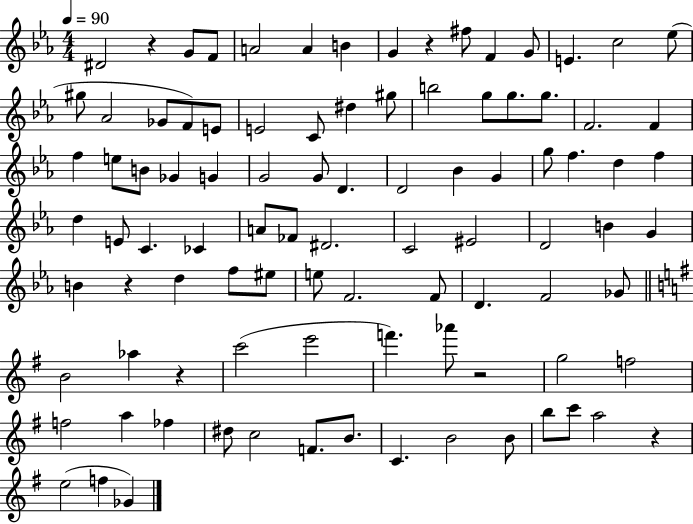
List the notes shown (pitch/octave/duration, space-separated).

D#4/h R/q G4/e F4/e A4/h A4/q B4/q G4/q R/q F#5/e F4/q G4/e E4/q. C5/h Eb5/e G#5/e Ab4/h Gb4/e F4/e E4/e E4/h C4/e D#5/q G#5/e B5/h G5/e G5/e. G5/e. F4/h. F4/q F5/q E5/e B4/e Gb4/q G4/q G4/h G4/e D4/q. D4/h Bb4/q G4/q G5/e F5/q. D5/q F5/q D5/q E4/e C4/q. Cb4/q A4/e Fb4/e D#4/h. C4/h E#4/h D4/h B4/q G4/q B4/q R/q D5/q F5/e E#5/e E5/e F4/h. F4/e D4/q. F4/h Gb4/e B4/h Ab5/q R/q C6/h E6/h F6/q. Ab6/e R/h G5/h F5/h F5/h A5/q Fb5/q D#5/e C5/h F4/e. B4/e. C4/q. B4/h B4/e B5/e C6/e A5/h R/q E5/h F5/q Gb4/q